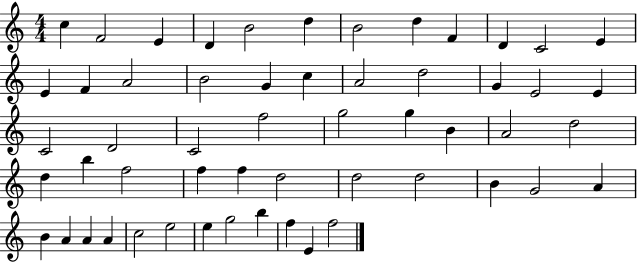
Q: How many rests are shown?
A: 0